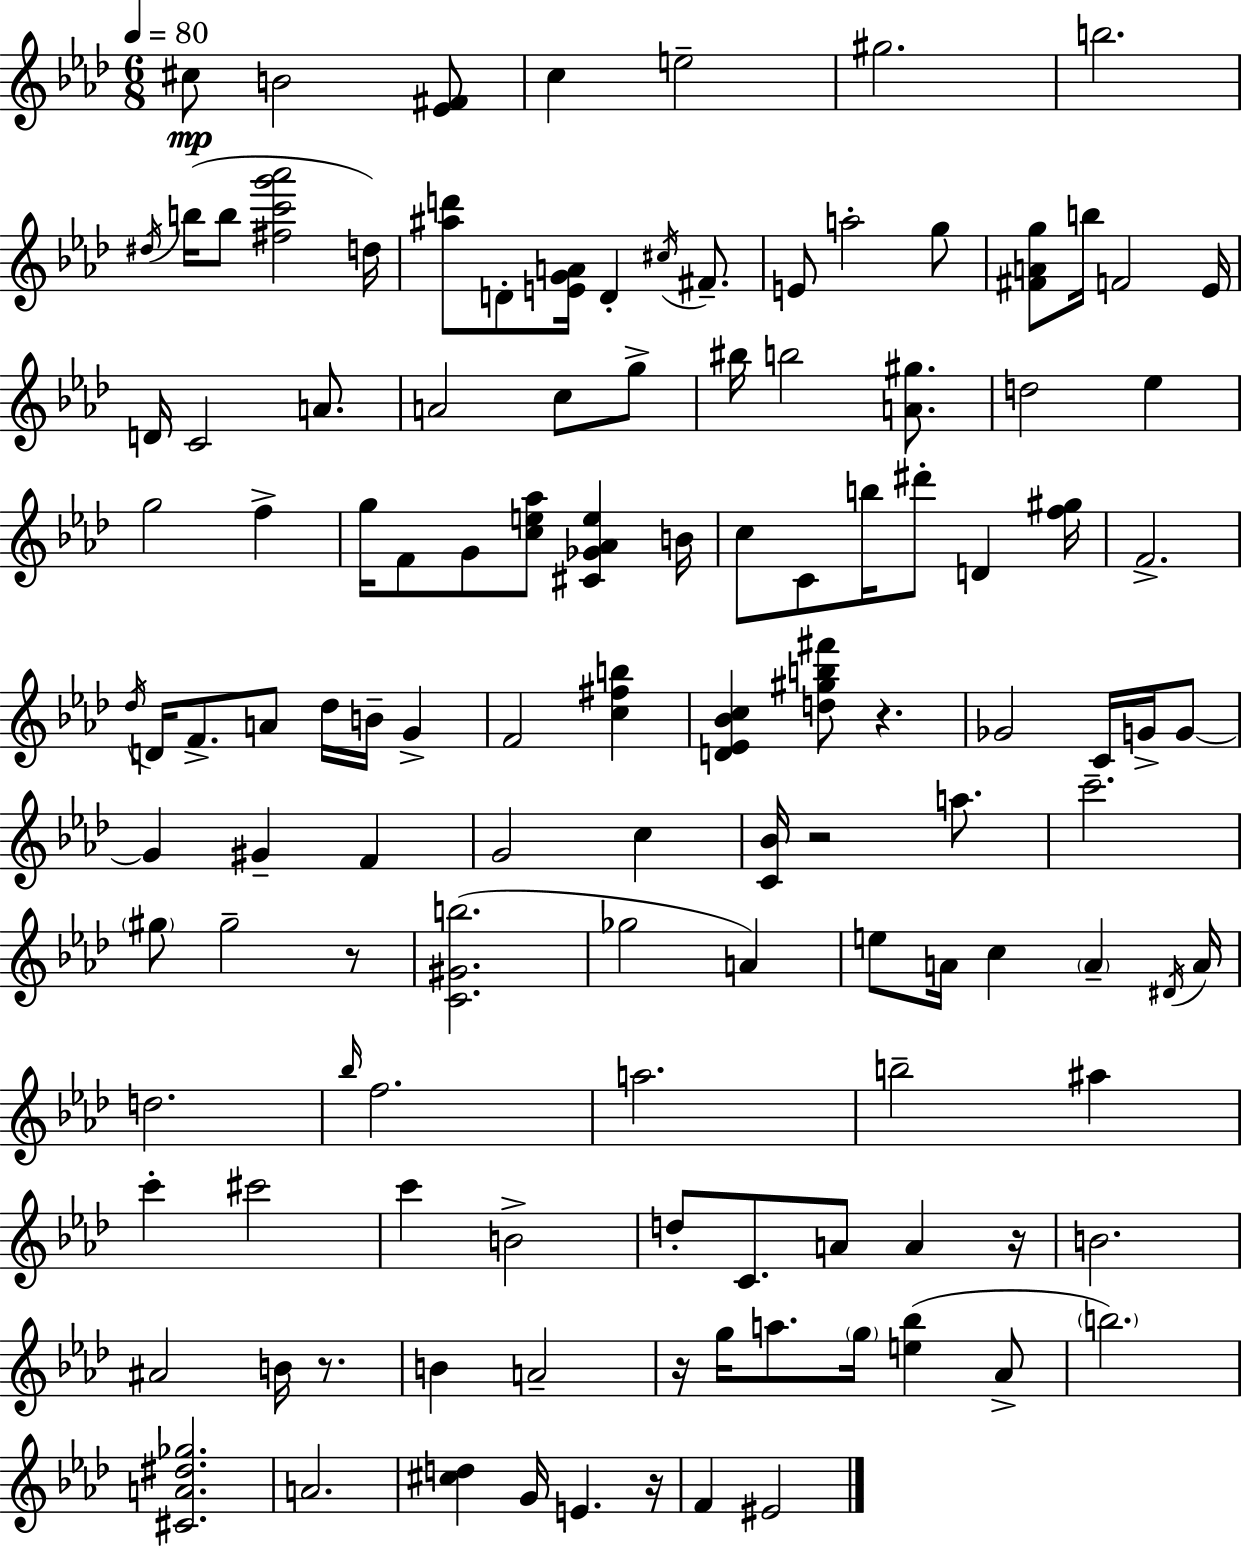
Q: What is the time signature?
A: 6/8